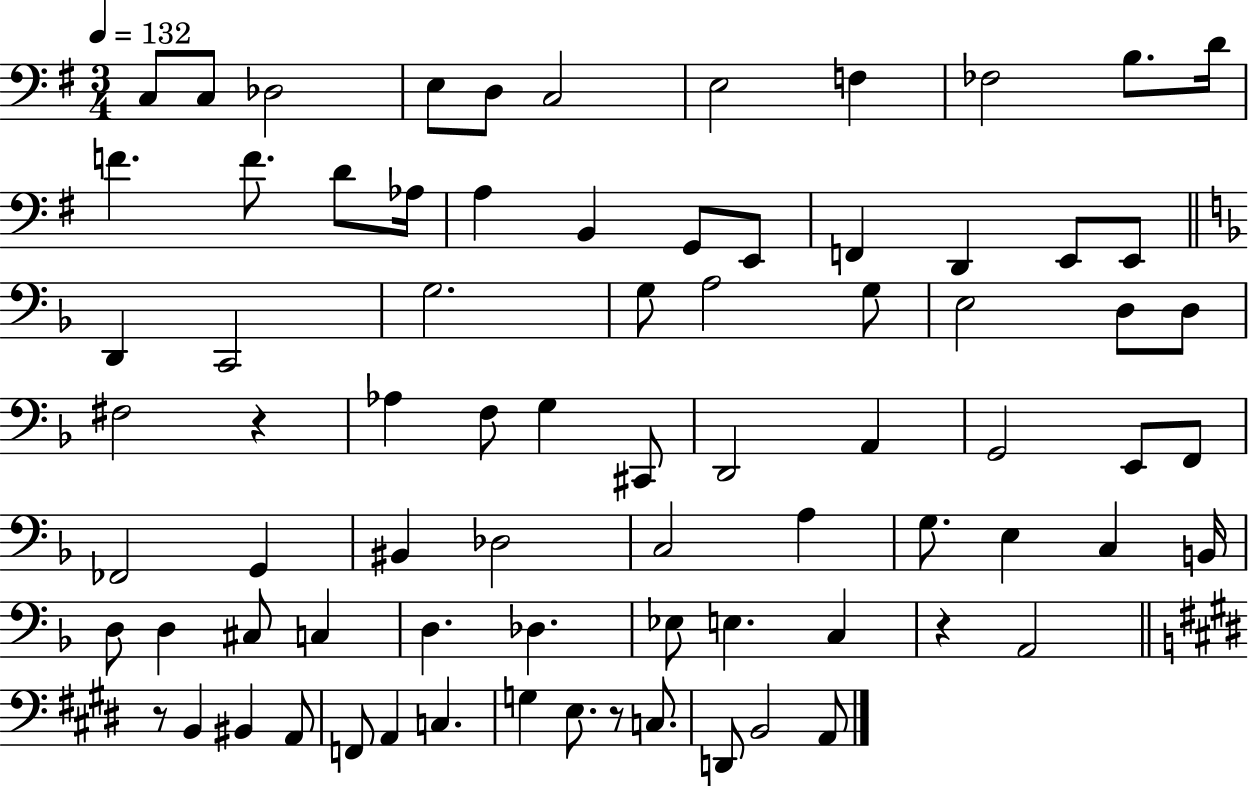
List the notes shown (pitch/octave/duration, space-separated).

C3/e C3/e Db3/h E3/e D3/e C3/h E3/h F3/q Fb3/h B3/e. D4/s F4/q. F4/e. D4/e Ab3/s A3/q B2/q G2/e E2/e F2/q D2/q E2/e E2/e D2/q C2/h G3/h. G3/e A3/h G3/e E3/h D3/e D3/e F#3/h R/q Ab3/q F3/e G3/q C#2/e D2/h A2/q G2/h E2/e F2/e Fb2/h G2/q B#2/q Db3/h C3/h A3/q G3/e. E3/q C3/q B2/s D3/e D3/q C#3/e C3/q D3/q. Db3/q. Eb3/e E3/q. C3/q R/q A2/h R/e B2/q B#2/q A2/e F2/e A2/q C3/q. G3/q E3/e. R/e C3/e. D2/e B2/h A2/e